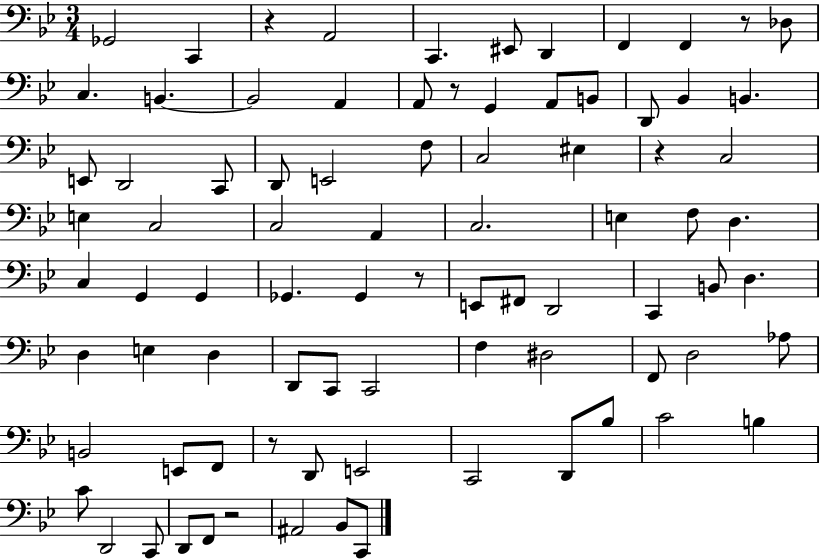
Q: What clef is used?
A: bass